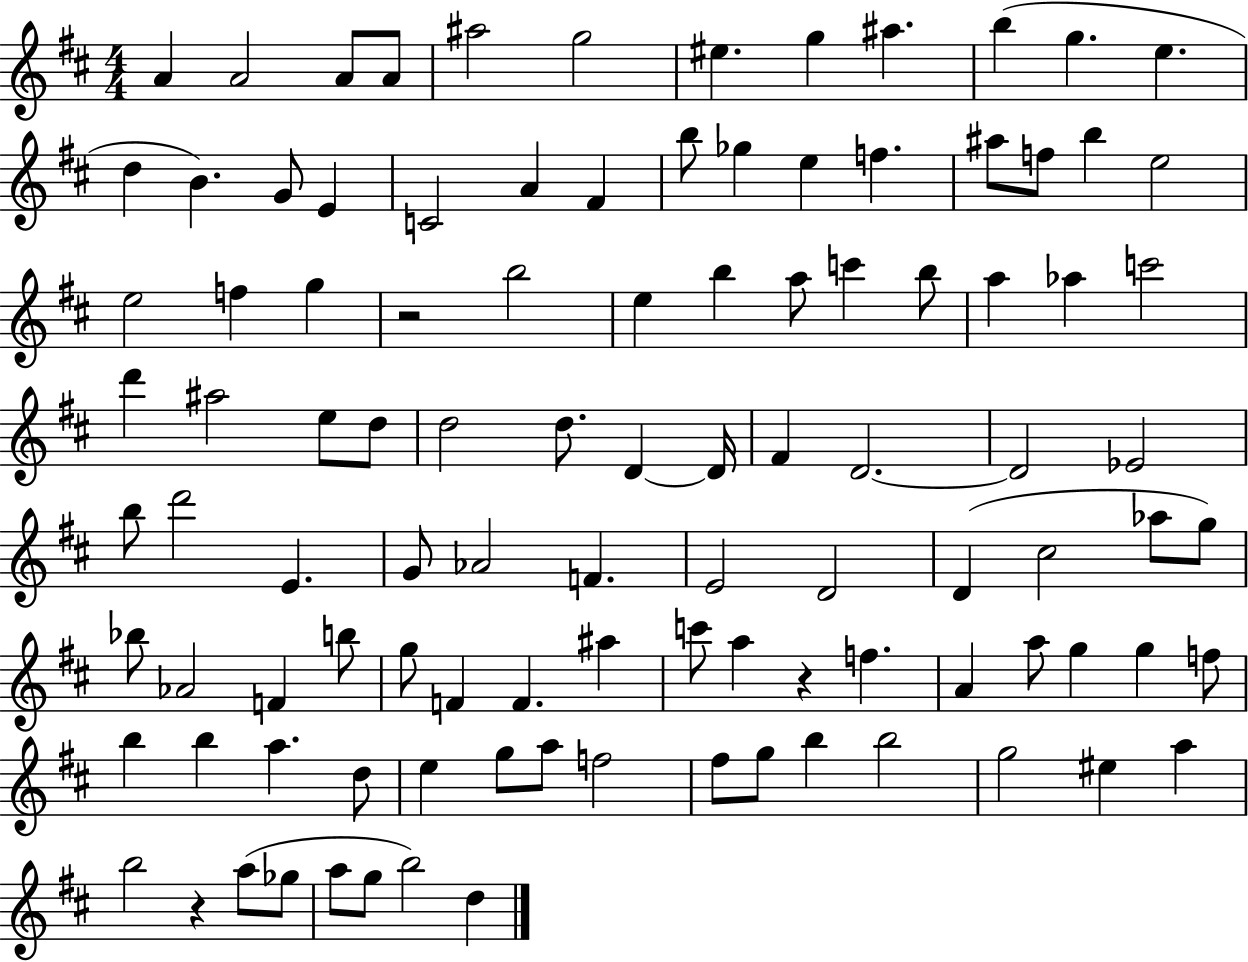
{
  \clef treble
  \numericTimeSignature
  \time 4/4
  \key d \major
  a'4 a'2 a'8 a'8 | ais''2 g''2 | eis''4. g''4 ais''4. | b''4( g''4. e''4. | \break d''4 b'4.) g'8 e'4 | c'2 a'4 fis'4 | b''8 ges''4 e''4 f''4. | ais''8 f''8 b''4 e''2 | \break e''2 f''4 g''4 | r2 b''2 | e''4 b''4 a''8 c'''4 b''8 | a''4 aes''4 c'''2 | \break d'''4 ais''2 e''8 d''8 | d''2 d''8. d'4~ d'16 | fis'4 d'2.~ | d'2 ees'2 | \break b''8 d'''2 e'4. | g'8 aes'2 f'4. | e'2 d'2 | d'4( cis''2 aes''8 g''8) | \break bes''8 aes'2 f'4 b''8 | g''8 f'4 f'4. ais''4 | c'''8 a''4 r4 f''4. | a'4 a''8 g''4 g''4 f''8 | \break b''4 b''4 a''4. d''8 | e''4 g''8 a''8 f''2 | fis''8 g''8 b''4 b''2 | g''2 eis''4 a''4 | \break b''2 r4 a''8( ges''8 | a''8 g''8 b''2) d''4 | \bar "|."
}